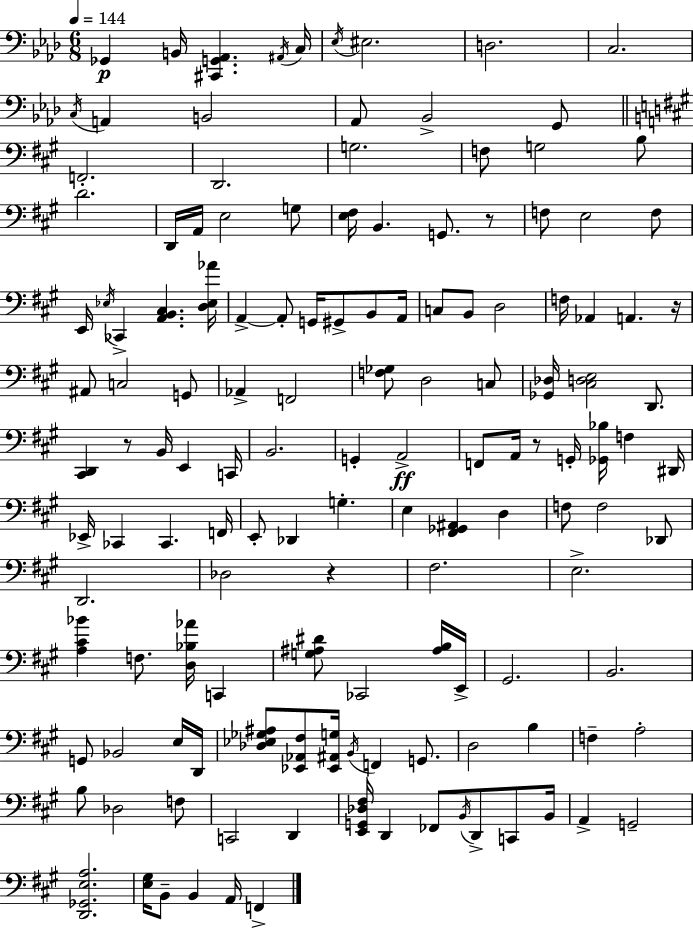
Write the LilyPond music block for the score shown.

{
  \clef bass
  \numericTimeSignature
  \time 6/8
  \key f \minor
  \tempo 4 = 144
  ges,4\p b,16 <cis, g, aes,>4. \acciaccatura { ais,16 } c16 | \acciaccatura { ees16 } eis2. | d2. | c2. | \break \acciaccatura { c16 } a,4 b,2 | aes,8 bes,2-> g,8 | \bar "||" \break \key a \major f,2.-. | d,2. | g2. | f8 g2 b8 | \break d'2. | d,16 a,16 e2 g8 | <e fis>16 b,4. g,8. r8 | f8 e2 f8 | \break e,16 \acciaccatura { ees16 } ces,4-> <a, b, cis>4. <d ees aes'>16 | a,4->~ a,8-. g,16 gis,8-> b,8 a,16 | c8 b,8 d2 | f16 aes,4 a,4. r16 | \break ais,8 c2 g,8 | aes,4-> f,2 | <f ges>8 d2 c8 | <ges, des>16 <cis d e>2 d,8. | \break <cis, d,>4 r8 b,16 e,4 c,16 | b,2. | g,4-. a,2->\ff | f,8 a,16 r8 g,16-. <ges, bes>16 f4 dis,16 | \break ees,16-> ces,4 ces,4. f,16 | e,8-. des,4 g4.-. | e4 <fis, ges, ais,>4 d4 | f8 f2 des,8 | \break d,2. | des2 r4 | fis2. | e2.-> | \break <a cis' bes'>4 f8. <d bes aes'>16 c,4 | <g ais dis'>8 ces,2 <ais b>16 e,16-> | gis,2. | b,2. | \break g,8 bes,2 e16 d,16 | <des ees ges ais>8 <ees, aes, fis>8 <ees, ais, g>16 \acciaccatura { b,16 } f,4 g,8. | d2 b4 | f4-- a2-. | \break b8 des2 f8 | c,2 d,4 | <e, g, des fis>16 d,4 fes,8 \acciaccatura { b,16 } d,8-> c,8 b,16 | a,4-> g,2-- | \break <d, ges, e a>2. | <e gis>16 b,8-- b,4 a,16 f,4-> | \bar "|."
}